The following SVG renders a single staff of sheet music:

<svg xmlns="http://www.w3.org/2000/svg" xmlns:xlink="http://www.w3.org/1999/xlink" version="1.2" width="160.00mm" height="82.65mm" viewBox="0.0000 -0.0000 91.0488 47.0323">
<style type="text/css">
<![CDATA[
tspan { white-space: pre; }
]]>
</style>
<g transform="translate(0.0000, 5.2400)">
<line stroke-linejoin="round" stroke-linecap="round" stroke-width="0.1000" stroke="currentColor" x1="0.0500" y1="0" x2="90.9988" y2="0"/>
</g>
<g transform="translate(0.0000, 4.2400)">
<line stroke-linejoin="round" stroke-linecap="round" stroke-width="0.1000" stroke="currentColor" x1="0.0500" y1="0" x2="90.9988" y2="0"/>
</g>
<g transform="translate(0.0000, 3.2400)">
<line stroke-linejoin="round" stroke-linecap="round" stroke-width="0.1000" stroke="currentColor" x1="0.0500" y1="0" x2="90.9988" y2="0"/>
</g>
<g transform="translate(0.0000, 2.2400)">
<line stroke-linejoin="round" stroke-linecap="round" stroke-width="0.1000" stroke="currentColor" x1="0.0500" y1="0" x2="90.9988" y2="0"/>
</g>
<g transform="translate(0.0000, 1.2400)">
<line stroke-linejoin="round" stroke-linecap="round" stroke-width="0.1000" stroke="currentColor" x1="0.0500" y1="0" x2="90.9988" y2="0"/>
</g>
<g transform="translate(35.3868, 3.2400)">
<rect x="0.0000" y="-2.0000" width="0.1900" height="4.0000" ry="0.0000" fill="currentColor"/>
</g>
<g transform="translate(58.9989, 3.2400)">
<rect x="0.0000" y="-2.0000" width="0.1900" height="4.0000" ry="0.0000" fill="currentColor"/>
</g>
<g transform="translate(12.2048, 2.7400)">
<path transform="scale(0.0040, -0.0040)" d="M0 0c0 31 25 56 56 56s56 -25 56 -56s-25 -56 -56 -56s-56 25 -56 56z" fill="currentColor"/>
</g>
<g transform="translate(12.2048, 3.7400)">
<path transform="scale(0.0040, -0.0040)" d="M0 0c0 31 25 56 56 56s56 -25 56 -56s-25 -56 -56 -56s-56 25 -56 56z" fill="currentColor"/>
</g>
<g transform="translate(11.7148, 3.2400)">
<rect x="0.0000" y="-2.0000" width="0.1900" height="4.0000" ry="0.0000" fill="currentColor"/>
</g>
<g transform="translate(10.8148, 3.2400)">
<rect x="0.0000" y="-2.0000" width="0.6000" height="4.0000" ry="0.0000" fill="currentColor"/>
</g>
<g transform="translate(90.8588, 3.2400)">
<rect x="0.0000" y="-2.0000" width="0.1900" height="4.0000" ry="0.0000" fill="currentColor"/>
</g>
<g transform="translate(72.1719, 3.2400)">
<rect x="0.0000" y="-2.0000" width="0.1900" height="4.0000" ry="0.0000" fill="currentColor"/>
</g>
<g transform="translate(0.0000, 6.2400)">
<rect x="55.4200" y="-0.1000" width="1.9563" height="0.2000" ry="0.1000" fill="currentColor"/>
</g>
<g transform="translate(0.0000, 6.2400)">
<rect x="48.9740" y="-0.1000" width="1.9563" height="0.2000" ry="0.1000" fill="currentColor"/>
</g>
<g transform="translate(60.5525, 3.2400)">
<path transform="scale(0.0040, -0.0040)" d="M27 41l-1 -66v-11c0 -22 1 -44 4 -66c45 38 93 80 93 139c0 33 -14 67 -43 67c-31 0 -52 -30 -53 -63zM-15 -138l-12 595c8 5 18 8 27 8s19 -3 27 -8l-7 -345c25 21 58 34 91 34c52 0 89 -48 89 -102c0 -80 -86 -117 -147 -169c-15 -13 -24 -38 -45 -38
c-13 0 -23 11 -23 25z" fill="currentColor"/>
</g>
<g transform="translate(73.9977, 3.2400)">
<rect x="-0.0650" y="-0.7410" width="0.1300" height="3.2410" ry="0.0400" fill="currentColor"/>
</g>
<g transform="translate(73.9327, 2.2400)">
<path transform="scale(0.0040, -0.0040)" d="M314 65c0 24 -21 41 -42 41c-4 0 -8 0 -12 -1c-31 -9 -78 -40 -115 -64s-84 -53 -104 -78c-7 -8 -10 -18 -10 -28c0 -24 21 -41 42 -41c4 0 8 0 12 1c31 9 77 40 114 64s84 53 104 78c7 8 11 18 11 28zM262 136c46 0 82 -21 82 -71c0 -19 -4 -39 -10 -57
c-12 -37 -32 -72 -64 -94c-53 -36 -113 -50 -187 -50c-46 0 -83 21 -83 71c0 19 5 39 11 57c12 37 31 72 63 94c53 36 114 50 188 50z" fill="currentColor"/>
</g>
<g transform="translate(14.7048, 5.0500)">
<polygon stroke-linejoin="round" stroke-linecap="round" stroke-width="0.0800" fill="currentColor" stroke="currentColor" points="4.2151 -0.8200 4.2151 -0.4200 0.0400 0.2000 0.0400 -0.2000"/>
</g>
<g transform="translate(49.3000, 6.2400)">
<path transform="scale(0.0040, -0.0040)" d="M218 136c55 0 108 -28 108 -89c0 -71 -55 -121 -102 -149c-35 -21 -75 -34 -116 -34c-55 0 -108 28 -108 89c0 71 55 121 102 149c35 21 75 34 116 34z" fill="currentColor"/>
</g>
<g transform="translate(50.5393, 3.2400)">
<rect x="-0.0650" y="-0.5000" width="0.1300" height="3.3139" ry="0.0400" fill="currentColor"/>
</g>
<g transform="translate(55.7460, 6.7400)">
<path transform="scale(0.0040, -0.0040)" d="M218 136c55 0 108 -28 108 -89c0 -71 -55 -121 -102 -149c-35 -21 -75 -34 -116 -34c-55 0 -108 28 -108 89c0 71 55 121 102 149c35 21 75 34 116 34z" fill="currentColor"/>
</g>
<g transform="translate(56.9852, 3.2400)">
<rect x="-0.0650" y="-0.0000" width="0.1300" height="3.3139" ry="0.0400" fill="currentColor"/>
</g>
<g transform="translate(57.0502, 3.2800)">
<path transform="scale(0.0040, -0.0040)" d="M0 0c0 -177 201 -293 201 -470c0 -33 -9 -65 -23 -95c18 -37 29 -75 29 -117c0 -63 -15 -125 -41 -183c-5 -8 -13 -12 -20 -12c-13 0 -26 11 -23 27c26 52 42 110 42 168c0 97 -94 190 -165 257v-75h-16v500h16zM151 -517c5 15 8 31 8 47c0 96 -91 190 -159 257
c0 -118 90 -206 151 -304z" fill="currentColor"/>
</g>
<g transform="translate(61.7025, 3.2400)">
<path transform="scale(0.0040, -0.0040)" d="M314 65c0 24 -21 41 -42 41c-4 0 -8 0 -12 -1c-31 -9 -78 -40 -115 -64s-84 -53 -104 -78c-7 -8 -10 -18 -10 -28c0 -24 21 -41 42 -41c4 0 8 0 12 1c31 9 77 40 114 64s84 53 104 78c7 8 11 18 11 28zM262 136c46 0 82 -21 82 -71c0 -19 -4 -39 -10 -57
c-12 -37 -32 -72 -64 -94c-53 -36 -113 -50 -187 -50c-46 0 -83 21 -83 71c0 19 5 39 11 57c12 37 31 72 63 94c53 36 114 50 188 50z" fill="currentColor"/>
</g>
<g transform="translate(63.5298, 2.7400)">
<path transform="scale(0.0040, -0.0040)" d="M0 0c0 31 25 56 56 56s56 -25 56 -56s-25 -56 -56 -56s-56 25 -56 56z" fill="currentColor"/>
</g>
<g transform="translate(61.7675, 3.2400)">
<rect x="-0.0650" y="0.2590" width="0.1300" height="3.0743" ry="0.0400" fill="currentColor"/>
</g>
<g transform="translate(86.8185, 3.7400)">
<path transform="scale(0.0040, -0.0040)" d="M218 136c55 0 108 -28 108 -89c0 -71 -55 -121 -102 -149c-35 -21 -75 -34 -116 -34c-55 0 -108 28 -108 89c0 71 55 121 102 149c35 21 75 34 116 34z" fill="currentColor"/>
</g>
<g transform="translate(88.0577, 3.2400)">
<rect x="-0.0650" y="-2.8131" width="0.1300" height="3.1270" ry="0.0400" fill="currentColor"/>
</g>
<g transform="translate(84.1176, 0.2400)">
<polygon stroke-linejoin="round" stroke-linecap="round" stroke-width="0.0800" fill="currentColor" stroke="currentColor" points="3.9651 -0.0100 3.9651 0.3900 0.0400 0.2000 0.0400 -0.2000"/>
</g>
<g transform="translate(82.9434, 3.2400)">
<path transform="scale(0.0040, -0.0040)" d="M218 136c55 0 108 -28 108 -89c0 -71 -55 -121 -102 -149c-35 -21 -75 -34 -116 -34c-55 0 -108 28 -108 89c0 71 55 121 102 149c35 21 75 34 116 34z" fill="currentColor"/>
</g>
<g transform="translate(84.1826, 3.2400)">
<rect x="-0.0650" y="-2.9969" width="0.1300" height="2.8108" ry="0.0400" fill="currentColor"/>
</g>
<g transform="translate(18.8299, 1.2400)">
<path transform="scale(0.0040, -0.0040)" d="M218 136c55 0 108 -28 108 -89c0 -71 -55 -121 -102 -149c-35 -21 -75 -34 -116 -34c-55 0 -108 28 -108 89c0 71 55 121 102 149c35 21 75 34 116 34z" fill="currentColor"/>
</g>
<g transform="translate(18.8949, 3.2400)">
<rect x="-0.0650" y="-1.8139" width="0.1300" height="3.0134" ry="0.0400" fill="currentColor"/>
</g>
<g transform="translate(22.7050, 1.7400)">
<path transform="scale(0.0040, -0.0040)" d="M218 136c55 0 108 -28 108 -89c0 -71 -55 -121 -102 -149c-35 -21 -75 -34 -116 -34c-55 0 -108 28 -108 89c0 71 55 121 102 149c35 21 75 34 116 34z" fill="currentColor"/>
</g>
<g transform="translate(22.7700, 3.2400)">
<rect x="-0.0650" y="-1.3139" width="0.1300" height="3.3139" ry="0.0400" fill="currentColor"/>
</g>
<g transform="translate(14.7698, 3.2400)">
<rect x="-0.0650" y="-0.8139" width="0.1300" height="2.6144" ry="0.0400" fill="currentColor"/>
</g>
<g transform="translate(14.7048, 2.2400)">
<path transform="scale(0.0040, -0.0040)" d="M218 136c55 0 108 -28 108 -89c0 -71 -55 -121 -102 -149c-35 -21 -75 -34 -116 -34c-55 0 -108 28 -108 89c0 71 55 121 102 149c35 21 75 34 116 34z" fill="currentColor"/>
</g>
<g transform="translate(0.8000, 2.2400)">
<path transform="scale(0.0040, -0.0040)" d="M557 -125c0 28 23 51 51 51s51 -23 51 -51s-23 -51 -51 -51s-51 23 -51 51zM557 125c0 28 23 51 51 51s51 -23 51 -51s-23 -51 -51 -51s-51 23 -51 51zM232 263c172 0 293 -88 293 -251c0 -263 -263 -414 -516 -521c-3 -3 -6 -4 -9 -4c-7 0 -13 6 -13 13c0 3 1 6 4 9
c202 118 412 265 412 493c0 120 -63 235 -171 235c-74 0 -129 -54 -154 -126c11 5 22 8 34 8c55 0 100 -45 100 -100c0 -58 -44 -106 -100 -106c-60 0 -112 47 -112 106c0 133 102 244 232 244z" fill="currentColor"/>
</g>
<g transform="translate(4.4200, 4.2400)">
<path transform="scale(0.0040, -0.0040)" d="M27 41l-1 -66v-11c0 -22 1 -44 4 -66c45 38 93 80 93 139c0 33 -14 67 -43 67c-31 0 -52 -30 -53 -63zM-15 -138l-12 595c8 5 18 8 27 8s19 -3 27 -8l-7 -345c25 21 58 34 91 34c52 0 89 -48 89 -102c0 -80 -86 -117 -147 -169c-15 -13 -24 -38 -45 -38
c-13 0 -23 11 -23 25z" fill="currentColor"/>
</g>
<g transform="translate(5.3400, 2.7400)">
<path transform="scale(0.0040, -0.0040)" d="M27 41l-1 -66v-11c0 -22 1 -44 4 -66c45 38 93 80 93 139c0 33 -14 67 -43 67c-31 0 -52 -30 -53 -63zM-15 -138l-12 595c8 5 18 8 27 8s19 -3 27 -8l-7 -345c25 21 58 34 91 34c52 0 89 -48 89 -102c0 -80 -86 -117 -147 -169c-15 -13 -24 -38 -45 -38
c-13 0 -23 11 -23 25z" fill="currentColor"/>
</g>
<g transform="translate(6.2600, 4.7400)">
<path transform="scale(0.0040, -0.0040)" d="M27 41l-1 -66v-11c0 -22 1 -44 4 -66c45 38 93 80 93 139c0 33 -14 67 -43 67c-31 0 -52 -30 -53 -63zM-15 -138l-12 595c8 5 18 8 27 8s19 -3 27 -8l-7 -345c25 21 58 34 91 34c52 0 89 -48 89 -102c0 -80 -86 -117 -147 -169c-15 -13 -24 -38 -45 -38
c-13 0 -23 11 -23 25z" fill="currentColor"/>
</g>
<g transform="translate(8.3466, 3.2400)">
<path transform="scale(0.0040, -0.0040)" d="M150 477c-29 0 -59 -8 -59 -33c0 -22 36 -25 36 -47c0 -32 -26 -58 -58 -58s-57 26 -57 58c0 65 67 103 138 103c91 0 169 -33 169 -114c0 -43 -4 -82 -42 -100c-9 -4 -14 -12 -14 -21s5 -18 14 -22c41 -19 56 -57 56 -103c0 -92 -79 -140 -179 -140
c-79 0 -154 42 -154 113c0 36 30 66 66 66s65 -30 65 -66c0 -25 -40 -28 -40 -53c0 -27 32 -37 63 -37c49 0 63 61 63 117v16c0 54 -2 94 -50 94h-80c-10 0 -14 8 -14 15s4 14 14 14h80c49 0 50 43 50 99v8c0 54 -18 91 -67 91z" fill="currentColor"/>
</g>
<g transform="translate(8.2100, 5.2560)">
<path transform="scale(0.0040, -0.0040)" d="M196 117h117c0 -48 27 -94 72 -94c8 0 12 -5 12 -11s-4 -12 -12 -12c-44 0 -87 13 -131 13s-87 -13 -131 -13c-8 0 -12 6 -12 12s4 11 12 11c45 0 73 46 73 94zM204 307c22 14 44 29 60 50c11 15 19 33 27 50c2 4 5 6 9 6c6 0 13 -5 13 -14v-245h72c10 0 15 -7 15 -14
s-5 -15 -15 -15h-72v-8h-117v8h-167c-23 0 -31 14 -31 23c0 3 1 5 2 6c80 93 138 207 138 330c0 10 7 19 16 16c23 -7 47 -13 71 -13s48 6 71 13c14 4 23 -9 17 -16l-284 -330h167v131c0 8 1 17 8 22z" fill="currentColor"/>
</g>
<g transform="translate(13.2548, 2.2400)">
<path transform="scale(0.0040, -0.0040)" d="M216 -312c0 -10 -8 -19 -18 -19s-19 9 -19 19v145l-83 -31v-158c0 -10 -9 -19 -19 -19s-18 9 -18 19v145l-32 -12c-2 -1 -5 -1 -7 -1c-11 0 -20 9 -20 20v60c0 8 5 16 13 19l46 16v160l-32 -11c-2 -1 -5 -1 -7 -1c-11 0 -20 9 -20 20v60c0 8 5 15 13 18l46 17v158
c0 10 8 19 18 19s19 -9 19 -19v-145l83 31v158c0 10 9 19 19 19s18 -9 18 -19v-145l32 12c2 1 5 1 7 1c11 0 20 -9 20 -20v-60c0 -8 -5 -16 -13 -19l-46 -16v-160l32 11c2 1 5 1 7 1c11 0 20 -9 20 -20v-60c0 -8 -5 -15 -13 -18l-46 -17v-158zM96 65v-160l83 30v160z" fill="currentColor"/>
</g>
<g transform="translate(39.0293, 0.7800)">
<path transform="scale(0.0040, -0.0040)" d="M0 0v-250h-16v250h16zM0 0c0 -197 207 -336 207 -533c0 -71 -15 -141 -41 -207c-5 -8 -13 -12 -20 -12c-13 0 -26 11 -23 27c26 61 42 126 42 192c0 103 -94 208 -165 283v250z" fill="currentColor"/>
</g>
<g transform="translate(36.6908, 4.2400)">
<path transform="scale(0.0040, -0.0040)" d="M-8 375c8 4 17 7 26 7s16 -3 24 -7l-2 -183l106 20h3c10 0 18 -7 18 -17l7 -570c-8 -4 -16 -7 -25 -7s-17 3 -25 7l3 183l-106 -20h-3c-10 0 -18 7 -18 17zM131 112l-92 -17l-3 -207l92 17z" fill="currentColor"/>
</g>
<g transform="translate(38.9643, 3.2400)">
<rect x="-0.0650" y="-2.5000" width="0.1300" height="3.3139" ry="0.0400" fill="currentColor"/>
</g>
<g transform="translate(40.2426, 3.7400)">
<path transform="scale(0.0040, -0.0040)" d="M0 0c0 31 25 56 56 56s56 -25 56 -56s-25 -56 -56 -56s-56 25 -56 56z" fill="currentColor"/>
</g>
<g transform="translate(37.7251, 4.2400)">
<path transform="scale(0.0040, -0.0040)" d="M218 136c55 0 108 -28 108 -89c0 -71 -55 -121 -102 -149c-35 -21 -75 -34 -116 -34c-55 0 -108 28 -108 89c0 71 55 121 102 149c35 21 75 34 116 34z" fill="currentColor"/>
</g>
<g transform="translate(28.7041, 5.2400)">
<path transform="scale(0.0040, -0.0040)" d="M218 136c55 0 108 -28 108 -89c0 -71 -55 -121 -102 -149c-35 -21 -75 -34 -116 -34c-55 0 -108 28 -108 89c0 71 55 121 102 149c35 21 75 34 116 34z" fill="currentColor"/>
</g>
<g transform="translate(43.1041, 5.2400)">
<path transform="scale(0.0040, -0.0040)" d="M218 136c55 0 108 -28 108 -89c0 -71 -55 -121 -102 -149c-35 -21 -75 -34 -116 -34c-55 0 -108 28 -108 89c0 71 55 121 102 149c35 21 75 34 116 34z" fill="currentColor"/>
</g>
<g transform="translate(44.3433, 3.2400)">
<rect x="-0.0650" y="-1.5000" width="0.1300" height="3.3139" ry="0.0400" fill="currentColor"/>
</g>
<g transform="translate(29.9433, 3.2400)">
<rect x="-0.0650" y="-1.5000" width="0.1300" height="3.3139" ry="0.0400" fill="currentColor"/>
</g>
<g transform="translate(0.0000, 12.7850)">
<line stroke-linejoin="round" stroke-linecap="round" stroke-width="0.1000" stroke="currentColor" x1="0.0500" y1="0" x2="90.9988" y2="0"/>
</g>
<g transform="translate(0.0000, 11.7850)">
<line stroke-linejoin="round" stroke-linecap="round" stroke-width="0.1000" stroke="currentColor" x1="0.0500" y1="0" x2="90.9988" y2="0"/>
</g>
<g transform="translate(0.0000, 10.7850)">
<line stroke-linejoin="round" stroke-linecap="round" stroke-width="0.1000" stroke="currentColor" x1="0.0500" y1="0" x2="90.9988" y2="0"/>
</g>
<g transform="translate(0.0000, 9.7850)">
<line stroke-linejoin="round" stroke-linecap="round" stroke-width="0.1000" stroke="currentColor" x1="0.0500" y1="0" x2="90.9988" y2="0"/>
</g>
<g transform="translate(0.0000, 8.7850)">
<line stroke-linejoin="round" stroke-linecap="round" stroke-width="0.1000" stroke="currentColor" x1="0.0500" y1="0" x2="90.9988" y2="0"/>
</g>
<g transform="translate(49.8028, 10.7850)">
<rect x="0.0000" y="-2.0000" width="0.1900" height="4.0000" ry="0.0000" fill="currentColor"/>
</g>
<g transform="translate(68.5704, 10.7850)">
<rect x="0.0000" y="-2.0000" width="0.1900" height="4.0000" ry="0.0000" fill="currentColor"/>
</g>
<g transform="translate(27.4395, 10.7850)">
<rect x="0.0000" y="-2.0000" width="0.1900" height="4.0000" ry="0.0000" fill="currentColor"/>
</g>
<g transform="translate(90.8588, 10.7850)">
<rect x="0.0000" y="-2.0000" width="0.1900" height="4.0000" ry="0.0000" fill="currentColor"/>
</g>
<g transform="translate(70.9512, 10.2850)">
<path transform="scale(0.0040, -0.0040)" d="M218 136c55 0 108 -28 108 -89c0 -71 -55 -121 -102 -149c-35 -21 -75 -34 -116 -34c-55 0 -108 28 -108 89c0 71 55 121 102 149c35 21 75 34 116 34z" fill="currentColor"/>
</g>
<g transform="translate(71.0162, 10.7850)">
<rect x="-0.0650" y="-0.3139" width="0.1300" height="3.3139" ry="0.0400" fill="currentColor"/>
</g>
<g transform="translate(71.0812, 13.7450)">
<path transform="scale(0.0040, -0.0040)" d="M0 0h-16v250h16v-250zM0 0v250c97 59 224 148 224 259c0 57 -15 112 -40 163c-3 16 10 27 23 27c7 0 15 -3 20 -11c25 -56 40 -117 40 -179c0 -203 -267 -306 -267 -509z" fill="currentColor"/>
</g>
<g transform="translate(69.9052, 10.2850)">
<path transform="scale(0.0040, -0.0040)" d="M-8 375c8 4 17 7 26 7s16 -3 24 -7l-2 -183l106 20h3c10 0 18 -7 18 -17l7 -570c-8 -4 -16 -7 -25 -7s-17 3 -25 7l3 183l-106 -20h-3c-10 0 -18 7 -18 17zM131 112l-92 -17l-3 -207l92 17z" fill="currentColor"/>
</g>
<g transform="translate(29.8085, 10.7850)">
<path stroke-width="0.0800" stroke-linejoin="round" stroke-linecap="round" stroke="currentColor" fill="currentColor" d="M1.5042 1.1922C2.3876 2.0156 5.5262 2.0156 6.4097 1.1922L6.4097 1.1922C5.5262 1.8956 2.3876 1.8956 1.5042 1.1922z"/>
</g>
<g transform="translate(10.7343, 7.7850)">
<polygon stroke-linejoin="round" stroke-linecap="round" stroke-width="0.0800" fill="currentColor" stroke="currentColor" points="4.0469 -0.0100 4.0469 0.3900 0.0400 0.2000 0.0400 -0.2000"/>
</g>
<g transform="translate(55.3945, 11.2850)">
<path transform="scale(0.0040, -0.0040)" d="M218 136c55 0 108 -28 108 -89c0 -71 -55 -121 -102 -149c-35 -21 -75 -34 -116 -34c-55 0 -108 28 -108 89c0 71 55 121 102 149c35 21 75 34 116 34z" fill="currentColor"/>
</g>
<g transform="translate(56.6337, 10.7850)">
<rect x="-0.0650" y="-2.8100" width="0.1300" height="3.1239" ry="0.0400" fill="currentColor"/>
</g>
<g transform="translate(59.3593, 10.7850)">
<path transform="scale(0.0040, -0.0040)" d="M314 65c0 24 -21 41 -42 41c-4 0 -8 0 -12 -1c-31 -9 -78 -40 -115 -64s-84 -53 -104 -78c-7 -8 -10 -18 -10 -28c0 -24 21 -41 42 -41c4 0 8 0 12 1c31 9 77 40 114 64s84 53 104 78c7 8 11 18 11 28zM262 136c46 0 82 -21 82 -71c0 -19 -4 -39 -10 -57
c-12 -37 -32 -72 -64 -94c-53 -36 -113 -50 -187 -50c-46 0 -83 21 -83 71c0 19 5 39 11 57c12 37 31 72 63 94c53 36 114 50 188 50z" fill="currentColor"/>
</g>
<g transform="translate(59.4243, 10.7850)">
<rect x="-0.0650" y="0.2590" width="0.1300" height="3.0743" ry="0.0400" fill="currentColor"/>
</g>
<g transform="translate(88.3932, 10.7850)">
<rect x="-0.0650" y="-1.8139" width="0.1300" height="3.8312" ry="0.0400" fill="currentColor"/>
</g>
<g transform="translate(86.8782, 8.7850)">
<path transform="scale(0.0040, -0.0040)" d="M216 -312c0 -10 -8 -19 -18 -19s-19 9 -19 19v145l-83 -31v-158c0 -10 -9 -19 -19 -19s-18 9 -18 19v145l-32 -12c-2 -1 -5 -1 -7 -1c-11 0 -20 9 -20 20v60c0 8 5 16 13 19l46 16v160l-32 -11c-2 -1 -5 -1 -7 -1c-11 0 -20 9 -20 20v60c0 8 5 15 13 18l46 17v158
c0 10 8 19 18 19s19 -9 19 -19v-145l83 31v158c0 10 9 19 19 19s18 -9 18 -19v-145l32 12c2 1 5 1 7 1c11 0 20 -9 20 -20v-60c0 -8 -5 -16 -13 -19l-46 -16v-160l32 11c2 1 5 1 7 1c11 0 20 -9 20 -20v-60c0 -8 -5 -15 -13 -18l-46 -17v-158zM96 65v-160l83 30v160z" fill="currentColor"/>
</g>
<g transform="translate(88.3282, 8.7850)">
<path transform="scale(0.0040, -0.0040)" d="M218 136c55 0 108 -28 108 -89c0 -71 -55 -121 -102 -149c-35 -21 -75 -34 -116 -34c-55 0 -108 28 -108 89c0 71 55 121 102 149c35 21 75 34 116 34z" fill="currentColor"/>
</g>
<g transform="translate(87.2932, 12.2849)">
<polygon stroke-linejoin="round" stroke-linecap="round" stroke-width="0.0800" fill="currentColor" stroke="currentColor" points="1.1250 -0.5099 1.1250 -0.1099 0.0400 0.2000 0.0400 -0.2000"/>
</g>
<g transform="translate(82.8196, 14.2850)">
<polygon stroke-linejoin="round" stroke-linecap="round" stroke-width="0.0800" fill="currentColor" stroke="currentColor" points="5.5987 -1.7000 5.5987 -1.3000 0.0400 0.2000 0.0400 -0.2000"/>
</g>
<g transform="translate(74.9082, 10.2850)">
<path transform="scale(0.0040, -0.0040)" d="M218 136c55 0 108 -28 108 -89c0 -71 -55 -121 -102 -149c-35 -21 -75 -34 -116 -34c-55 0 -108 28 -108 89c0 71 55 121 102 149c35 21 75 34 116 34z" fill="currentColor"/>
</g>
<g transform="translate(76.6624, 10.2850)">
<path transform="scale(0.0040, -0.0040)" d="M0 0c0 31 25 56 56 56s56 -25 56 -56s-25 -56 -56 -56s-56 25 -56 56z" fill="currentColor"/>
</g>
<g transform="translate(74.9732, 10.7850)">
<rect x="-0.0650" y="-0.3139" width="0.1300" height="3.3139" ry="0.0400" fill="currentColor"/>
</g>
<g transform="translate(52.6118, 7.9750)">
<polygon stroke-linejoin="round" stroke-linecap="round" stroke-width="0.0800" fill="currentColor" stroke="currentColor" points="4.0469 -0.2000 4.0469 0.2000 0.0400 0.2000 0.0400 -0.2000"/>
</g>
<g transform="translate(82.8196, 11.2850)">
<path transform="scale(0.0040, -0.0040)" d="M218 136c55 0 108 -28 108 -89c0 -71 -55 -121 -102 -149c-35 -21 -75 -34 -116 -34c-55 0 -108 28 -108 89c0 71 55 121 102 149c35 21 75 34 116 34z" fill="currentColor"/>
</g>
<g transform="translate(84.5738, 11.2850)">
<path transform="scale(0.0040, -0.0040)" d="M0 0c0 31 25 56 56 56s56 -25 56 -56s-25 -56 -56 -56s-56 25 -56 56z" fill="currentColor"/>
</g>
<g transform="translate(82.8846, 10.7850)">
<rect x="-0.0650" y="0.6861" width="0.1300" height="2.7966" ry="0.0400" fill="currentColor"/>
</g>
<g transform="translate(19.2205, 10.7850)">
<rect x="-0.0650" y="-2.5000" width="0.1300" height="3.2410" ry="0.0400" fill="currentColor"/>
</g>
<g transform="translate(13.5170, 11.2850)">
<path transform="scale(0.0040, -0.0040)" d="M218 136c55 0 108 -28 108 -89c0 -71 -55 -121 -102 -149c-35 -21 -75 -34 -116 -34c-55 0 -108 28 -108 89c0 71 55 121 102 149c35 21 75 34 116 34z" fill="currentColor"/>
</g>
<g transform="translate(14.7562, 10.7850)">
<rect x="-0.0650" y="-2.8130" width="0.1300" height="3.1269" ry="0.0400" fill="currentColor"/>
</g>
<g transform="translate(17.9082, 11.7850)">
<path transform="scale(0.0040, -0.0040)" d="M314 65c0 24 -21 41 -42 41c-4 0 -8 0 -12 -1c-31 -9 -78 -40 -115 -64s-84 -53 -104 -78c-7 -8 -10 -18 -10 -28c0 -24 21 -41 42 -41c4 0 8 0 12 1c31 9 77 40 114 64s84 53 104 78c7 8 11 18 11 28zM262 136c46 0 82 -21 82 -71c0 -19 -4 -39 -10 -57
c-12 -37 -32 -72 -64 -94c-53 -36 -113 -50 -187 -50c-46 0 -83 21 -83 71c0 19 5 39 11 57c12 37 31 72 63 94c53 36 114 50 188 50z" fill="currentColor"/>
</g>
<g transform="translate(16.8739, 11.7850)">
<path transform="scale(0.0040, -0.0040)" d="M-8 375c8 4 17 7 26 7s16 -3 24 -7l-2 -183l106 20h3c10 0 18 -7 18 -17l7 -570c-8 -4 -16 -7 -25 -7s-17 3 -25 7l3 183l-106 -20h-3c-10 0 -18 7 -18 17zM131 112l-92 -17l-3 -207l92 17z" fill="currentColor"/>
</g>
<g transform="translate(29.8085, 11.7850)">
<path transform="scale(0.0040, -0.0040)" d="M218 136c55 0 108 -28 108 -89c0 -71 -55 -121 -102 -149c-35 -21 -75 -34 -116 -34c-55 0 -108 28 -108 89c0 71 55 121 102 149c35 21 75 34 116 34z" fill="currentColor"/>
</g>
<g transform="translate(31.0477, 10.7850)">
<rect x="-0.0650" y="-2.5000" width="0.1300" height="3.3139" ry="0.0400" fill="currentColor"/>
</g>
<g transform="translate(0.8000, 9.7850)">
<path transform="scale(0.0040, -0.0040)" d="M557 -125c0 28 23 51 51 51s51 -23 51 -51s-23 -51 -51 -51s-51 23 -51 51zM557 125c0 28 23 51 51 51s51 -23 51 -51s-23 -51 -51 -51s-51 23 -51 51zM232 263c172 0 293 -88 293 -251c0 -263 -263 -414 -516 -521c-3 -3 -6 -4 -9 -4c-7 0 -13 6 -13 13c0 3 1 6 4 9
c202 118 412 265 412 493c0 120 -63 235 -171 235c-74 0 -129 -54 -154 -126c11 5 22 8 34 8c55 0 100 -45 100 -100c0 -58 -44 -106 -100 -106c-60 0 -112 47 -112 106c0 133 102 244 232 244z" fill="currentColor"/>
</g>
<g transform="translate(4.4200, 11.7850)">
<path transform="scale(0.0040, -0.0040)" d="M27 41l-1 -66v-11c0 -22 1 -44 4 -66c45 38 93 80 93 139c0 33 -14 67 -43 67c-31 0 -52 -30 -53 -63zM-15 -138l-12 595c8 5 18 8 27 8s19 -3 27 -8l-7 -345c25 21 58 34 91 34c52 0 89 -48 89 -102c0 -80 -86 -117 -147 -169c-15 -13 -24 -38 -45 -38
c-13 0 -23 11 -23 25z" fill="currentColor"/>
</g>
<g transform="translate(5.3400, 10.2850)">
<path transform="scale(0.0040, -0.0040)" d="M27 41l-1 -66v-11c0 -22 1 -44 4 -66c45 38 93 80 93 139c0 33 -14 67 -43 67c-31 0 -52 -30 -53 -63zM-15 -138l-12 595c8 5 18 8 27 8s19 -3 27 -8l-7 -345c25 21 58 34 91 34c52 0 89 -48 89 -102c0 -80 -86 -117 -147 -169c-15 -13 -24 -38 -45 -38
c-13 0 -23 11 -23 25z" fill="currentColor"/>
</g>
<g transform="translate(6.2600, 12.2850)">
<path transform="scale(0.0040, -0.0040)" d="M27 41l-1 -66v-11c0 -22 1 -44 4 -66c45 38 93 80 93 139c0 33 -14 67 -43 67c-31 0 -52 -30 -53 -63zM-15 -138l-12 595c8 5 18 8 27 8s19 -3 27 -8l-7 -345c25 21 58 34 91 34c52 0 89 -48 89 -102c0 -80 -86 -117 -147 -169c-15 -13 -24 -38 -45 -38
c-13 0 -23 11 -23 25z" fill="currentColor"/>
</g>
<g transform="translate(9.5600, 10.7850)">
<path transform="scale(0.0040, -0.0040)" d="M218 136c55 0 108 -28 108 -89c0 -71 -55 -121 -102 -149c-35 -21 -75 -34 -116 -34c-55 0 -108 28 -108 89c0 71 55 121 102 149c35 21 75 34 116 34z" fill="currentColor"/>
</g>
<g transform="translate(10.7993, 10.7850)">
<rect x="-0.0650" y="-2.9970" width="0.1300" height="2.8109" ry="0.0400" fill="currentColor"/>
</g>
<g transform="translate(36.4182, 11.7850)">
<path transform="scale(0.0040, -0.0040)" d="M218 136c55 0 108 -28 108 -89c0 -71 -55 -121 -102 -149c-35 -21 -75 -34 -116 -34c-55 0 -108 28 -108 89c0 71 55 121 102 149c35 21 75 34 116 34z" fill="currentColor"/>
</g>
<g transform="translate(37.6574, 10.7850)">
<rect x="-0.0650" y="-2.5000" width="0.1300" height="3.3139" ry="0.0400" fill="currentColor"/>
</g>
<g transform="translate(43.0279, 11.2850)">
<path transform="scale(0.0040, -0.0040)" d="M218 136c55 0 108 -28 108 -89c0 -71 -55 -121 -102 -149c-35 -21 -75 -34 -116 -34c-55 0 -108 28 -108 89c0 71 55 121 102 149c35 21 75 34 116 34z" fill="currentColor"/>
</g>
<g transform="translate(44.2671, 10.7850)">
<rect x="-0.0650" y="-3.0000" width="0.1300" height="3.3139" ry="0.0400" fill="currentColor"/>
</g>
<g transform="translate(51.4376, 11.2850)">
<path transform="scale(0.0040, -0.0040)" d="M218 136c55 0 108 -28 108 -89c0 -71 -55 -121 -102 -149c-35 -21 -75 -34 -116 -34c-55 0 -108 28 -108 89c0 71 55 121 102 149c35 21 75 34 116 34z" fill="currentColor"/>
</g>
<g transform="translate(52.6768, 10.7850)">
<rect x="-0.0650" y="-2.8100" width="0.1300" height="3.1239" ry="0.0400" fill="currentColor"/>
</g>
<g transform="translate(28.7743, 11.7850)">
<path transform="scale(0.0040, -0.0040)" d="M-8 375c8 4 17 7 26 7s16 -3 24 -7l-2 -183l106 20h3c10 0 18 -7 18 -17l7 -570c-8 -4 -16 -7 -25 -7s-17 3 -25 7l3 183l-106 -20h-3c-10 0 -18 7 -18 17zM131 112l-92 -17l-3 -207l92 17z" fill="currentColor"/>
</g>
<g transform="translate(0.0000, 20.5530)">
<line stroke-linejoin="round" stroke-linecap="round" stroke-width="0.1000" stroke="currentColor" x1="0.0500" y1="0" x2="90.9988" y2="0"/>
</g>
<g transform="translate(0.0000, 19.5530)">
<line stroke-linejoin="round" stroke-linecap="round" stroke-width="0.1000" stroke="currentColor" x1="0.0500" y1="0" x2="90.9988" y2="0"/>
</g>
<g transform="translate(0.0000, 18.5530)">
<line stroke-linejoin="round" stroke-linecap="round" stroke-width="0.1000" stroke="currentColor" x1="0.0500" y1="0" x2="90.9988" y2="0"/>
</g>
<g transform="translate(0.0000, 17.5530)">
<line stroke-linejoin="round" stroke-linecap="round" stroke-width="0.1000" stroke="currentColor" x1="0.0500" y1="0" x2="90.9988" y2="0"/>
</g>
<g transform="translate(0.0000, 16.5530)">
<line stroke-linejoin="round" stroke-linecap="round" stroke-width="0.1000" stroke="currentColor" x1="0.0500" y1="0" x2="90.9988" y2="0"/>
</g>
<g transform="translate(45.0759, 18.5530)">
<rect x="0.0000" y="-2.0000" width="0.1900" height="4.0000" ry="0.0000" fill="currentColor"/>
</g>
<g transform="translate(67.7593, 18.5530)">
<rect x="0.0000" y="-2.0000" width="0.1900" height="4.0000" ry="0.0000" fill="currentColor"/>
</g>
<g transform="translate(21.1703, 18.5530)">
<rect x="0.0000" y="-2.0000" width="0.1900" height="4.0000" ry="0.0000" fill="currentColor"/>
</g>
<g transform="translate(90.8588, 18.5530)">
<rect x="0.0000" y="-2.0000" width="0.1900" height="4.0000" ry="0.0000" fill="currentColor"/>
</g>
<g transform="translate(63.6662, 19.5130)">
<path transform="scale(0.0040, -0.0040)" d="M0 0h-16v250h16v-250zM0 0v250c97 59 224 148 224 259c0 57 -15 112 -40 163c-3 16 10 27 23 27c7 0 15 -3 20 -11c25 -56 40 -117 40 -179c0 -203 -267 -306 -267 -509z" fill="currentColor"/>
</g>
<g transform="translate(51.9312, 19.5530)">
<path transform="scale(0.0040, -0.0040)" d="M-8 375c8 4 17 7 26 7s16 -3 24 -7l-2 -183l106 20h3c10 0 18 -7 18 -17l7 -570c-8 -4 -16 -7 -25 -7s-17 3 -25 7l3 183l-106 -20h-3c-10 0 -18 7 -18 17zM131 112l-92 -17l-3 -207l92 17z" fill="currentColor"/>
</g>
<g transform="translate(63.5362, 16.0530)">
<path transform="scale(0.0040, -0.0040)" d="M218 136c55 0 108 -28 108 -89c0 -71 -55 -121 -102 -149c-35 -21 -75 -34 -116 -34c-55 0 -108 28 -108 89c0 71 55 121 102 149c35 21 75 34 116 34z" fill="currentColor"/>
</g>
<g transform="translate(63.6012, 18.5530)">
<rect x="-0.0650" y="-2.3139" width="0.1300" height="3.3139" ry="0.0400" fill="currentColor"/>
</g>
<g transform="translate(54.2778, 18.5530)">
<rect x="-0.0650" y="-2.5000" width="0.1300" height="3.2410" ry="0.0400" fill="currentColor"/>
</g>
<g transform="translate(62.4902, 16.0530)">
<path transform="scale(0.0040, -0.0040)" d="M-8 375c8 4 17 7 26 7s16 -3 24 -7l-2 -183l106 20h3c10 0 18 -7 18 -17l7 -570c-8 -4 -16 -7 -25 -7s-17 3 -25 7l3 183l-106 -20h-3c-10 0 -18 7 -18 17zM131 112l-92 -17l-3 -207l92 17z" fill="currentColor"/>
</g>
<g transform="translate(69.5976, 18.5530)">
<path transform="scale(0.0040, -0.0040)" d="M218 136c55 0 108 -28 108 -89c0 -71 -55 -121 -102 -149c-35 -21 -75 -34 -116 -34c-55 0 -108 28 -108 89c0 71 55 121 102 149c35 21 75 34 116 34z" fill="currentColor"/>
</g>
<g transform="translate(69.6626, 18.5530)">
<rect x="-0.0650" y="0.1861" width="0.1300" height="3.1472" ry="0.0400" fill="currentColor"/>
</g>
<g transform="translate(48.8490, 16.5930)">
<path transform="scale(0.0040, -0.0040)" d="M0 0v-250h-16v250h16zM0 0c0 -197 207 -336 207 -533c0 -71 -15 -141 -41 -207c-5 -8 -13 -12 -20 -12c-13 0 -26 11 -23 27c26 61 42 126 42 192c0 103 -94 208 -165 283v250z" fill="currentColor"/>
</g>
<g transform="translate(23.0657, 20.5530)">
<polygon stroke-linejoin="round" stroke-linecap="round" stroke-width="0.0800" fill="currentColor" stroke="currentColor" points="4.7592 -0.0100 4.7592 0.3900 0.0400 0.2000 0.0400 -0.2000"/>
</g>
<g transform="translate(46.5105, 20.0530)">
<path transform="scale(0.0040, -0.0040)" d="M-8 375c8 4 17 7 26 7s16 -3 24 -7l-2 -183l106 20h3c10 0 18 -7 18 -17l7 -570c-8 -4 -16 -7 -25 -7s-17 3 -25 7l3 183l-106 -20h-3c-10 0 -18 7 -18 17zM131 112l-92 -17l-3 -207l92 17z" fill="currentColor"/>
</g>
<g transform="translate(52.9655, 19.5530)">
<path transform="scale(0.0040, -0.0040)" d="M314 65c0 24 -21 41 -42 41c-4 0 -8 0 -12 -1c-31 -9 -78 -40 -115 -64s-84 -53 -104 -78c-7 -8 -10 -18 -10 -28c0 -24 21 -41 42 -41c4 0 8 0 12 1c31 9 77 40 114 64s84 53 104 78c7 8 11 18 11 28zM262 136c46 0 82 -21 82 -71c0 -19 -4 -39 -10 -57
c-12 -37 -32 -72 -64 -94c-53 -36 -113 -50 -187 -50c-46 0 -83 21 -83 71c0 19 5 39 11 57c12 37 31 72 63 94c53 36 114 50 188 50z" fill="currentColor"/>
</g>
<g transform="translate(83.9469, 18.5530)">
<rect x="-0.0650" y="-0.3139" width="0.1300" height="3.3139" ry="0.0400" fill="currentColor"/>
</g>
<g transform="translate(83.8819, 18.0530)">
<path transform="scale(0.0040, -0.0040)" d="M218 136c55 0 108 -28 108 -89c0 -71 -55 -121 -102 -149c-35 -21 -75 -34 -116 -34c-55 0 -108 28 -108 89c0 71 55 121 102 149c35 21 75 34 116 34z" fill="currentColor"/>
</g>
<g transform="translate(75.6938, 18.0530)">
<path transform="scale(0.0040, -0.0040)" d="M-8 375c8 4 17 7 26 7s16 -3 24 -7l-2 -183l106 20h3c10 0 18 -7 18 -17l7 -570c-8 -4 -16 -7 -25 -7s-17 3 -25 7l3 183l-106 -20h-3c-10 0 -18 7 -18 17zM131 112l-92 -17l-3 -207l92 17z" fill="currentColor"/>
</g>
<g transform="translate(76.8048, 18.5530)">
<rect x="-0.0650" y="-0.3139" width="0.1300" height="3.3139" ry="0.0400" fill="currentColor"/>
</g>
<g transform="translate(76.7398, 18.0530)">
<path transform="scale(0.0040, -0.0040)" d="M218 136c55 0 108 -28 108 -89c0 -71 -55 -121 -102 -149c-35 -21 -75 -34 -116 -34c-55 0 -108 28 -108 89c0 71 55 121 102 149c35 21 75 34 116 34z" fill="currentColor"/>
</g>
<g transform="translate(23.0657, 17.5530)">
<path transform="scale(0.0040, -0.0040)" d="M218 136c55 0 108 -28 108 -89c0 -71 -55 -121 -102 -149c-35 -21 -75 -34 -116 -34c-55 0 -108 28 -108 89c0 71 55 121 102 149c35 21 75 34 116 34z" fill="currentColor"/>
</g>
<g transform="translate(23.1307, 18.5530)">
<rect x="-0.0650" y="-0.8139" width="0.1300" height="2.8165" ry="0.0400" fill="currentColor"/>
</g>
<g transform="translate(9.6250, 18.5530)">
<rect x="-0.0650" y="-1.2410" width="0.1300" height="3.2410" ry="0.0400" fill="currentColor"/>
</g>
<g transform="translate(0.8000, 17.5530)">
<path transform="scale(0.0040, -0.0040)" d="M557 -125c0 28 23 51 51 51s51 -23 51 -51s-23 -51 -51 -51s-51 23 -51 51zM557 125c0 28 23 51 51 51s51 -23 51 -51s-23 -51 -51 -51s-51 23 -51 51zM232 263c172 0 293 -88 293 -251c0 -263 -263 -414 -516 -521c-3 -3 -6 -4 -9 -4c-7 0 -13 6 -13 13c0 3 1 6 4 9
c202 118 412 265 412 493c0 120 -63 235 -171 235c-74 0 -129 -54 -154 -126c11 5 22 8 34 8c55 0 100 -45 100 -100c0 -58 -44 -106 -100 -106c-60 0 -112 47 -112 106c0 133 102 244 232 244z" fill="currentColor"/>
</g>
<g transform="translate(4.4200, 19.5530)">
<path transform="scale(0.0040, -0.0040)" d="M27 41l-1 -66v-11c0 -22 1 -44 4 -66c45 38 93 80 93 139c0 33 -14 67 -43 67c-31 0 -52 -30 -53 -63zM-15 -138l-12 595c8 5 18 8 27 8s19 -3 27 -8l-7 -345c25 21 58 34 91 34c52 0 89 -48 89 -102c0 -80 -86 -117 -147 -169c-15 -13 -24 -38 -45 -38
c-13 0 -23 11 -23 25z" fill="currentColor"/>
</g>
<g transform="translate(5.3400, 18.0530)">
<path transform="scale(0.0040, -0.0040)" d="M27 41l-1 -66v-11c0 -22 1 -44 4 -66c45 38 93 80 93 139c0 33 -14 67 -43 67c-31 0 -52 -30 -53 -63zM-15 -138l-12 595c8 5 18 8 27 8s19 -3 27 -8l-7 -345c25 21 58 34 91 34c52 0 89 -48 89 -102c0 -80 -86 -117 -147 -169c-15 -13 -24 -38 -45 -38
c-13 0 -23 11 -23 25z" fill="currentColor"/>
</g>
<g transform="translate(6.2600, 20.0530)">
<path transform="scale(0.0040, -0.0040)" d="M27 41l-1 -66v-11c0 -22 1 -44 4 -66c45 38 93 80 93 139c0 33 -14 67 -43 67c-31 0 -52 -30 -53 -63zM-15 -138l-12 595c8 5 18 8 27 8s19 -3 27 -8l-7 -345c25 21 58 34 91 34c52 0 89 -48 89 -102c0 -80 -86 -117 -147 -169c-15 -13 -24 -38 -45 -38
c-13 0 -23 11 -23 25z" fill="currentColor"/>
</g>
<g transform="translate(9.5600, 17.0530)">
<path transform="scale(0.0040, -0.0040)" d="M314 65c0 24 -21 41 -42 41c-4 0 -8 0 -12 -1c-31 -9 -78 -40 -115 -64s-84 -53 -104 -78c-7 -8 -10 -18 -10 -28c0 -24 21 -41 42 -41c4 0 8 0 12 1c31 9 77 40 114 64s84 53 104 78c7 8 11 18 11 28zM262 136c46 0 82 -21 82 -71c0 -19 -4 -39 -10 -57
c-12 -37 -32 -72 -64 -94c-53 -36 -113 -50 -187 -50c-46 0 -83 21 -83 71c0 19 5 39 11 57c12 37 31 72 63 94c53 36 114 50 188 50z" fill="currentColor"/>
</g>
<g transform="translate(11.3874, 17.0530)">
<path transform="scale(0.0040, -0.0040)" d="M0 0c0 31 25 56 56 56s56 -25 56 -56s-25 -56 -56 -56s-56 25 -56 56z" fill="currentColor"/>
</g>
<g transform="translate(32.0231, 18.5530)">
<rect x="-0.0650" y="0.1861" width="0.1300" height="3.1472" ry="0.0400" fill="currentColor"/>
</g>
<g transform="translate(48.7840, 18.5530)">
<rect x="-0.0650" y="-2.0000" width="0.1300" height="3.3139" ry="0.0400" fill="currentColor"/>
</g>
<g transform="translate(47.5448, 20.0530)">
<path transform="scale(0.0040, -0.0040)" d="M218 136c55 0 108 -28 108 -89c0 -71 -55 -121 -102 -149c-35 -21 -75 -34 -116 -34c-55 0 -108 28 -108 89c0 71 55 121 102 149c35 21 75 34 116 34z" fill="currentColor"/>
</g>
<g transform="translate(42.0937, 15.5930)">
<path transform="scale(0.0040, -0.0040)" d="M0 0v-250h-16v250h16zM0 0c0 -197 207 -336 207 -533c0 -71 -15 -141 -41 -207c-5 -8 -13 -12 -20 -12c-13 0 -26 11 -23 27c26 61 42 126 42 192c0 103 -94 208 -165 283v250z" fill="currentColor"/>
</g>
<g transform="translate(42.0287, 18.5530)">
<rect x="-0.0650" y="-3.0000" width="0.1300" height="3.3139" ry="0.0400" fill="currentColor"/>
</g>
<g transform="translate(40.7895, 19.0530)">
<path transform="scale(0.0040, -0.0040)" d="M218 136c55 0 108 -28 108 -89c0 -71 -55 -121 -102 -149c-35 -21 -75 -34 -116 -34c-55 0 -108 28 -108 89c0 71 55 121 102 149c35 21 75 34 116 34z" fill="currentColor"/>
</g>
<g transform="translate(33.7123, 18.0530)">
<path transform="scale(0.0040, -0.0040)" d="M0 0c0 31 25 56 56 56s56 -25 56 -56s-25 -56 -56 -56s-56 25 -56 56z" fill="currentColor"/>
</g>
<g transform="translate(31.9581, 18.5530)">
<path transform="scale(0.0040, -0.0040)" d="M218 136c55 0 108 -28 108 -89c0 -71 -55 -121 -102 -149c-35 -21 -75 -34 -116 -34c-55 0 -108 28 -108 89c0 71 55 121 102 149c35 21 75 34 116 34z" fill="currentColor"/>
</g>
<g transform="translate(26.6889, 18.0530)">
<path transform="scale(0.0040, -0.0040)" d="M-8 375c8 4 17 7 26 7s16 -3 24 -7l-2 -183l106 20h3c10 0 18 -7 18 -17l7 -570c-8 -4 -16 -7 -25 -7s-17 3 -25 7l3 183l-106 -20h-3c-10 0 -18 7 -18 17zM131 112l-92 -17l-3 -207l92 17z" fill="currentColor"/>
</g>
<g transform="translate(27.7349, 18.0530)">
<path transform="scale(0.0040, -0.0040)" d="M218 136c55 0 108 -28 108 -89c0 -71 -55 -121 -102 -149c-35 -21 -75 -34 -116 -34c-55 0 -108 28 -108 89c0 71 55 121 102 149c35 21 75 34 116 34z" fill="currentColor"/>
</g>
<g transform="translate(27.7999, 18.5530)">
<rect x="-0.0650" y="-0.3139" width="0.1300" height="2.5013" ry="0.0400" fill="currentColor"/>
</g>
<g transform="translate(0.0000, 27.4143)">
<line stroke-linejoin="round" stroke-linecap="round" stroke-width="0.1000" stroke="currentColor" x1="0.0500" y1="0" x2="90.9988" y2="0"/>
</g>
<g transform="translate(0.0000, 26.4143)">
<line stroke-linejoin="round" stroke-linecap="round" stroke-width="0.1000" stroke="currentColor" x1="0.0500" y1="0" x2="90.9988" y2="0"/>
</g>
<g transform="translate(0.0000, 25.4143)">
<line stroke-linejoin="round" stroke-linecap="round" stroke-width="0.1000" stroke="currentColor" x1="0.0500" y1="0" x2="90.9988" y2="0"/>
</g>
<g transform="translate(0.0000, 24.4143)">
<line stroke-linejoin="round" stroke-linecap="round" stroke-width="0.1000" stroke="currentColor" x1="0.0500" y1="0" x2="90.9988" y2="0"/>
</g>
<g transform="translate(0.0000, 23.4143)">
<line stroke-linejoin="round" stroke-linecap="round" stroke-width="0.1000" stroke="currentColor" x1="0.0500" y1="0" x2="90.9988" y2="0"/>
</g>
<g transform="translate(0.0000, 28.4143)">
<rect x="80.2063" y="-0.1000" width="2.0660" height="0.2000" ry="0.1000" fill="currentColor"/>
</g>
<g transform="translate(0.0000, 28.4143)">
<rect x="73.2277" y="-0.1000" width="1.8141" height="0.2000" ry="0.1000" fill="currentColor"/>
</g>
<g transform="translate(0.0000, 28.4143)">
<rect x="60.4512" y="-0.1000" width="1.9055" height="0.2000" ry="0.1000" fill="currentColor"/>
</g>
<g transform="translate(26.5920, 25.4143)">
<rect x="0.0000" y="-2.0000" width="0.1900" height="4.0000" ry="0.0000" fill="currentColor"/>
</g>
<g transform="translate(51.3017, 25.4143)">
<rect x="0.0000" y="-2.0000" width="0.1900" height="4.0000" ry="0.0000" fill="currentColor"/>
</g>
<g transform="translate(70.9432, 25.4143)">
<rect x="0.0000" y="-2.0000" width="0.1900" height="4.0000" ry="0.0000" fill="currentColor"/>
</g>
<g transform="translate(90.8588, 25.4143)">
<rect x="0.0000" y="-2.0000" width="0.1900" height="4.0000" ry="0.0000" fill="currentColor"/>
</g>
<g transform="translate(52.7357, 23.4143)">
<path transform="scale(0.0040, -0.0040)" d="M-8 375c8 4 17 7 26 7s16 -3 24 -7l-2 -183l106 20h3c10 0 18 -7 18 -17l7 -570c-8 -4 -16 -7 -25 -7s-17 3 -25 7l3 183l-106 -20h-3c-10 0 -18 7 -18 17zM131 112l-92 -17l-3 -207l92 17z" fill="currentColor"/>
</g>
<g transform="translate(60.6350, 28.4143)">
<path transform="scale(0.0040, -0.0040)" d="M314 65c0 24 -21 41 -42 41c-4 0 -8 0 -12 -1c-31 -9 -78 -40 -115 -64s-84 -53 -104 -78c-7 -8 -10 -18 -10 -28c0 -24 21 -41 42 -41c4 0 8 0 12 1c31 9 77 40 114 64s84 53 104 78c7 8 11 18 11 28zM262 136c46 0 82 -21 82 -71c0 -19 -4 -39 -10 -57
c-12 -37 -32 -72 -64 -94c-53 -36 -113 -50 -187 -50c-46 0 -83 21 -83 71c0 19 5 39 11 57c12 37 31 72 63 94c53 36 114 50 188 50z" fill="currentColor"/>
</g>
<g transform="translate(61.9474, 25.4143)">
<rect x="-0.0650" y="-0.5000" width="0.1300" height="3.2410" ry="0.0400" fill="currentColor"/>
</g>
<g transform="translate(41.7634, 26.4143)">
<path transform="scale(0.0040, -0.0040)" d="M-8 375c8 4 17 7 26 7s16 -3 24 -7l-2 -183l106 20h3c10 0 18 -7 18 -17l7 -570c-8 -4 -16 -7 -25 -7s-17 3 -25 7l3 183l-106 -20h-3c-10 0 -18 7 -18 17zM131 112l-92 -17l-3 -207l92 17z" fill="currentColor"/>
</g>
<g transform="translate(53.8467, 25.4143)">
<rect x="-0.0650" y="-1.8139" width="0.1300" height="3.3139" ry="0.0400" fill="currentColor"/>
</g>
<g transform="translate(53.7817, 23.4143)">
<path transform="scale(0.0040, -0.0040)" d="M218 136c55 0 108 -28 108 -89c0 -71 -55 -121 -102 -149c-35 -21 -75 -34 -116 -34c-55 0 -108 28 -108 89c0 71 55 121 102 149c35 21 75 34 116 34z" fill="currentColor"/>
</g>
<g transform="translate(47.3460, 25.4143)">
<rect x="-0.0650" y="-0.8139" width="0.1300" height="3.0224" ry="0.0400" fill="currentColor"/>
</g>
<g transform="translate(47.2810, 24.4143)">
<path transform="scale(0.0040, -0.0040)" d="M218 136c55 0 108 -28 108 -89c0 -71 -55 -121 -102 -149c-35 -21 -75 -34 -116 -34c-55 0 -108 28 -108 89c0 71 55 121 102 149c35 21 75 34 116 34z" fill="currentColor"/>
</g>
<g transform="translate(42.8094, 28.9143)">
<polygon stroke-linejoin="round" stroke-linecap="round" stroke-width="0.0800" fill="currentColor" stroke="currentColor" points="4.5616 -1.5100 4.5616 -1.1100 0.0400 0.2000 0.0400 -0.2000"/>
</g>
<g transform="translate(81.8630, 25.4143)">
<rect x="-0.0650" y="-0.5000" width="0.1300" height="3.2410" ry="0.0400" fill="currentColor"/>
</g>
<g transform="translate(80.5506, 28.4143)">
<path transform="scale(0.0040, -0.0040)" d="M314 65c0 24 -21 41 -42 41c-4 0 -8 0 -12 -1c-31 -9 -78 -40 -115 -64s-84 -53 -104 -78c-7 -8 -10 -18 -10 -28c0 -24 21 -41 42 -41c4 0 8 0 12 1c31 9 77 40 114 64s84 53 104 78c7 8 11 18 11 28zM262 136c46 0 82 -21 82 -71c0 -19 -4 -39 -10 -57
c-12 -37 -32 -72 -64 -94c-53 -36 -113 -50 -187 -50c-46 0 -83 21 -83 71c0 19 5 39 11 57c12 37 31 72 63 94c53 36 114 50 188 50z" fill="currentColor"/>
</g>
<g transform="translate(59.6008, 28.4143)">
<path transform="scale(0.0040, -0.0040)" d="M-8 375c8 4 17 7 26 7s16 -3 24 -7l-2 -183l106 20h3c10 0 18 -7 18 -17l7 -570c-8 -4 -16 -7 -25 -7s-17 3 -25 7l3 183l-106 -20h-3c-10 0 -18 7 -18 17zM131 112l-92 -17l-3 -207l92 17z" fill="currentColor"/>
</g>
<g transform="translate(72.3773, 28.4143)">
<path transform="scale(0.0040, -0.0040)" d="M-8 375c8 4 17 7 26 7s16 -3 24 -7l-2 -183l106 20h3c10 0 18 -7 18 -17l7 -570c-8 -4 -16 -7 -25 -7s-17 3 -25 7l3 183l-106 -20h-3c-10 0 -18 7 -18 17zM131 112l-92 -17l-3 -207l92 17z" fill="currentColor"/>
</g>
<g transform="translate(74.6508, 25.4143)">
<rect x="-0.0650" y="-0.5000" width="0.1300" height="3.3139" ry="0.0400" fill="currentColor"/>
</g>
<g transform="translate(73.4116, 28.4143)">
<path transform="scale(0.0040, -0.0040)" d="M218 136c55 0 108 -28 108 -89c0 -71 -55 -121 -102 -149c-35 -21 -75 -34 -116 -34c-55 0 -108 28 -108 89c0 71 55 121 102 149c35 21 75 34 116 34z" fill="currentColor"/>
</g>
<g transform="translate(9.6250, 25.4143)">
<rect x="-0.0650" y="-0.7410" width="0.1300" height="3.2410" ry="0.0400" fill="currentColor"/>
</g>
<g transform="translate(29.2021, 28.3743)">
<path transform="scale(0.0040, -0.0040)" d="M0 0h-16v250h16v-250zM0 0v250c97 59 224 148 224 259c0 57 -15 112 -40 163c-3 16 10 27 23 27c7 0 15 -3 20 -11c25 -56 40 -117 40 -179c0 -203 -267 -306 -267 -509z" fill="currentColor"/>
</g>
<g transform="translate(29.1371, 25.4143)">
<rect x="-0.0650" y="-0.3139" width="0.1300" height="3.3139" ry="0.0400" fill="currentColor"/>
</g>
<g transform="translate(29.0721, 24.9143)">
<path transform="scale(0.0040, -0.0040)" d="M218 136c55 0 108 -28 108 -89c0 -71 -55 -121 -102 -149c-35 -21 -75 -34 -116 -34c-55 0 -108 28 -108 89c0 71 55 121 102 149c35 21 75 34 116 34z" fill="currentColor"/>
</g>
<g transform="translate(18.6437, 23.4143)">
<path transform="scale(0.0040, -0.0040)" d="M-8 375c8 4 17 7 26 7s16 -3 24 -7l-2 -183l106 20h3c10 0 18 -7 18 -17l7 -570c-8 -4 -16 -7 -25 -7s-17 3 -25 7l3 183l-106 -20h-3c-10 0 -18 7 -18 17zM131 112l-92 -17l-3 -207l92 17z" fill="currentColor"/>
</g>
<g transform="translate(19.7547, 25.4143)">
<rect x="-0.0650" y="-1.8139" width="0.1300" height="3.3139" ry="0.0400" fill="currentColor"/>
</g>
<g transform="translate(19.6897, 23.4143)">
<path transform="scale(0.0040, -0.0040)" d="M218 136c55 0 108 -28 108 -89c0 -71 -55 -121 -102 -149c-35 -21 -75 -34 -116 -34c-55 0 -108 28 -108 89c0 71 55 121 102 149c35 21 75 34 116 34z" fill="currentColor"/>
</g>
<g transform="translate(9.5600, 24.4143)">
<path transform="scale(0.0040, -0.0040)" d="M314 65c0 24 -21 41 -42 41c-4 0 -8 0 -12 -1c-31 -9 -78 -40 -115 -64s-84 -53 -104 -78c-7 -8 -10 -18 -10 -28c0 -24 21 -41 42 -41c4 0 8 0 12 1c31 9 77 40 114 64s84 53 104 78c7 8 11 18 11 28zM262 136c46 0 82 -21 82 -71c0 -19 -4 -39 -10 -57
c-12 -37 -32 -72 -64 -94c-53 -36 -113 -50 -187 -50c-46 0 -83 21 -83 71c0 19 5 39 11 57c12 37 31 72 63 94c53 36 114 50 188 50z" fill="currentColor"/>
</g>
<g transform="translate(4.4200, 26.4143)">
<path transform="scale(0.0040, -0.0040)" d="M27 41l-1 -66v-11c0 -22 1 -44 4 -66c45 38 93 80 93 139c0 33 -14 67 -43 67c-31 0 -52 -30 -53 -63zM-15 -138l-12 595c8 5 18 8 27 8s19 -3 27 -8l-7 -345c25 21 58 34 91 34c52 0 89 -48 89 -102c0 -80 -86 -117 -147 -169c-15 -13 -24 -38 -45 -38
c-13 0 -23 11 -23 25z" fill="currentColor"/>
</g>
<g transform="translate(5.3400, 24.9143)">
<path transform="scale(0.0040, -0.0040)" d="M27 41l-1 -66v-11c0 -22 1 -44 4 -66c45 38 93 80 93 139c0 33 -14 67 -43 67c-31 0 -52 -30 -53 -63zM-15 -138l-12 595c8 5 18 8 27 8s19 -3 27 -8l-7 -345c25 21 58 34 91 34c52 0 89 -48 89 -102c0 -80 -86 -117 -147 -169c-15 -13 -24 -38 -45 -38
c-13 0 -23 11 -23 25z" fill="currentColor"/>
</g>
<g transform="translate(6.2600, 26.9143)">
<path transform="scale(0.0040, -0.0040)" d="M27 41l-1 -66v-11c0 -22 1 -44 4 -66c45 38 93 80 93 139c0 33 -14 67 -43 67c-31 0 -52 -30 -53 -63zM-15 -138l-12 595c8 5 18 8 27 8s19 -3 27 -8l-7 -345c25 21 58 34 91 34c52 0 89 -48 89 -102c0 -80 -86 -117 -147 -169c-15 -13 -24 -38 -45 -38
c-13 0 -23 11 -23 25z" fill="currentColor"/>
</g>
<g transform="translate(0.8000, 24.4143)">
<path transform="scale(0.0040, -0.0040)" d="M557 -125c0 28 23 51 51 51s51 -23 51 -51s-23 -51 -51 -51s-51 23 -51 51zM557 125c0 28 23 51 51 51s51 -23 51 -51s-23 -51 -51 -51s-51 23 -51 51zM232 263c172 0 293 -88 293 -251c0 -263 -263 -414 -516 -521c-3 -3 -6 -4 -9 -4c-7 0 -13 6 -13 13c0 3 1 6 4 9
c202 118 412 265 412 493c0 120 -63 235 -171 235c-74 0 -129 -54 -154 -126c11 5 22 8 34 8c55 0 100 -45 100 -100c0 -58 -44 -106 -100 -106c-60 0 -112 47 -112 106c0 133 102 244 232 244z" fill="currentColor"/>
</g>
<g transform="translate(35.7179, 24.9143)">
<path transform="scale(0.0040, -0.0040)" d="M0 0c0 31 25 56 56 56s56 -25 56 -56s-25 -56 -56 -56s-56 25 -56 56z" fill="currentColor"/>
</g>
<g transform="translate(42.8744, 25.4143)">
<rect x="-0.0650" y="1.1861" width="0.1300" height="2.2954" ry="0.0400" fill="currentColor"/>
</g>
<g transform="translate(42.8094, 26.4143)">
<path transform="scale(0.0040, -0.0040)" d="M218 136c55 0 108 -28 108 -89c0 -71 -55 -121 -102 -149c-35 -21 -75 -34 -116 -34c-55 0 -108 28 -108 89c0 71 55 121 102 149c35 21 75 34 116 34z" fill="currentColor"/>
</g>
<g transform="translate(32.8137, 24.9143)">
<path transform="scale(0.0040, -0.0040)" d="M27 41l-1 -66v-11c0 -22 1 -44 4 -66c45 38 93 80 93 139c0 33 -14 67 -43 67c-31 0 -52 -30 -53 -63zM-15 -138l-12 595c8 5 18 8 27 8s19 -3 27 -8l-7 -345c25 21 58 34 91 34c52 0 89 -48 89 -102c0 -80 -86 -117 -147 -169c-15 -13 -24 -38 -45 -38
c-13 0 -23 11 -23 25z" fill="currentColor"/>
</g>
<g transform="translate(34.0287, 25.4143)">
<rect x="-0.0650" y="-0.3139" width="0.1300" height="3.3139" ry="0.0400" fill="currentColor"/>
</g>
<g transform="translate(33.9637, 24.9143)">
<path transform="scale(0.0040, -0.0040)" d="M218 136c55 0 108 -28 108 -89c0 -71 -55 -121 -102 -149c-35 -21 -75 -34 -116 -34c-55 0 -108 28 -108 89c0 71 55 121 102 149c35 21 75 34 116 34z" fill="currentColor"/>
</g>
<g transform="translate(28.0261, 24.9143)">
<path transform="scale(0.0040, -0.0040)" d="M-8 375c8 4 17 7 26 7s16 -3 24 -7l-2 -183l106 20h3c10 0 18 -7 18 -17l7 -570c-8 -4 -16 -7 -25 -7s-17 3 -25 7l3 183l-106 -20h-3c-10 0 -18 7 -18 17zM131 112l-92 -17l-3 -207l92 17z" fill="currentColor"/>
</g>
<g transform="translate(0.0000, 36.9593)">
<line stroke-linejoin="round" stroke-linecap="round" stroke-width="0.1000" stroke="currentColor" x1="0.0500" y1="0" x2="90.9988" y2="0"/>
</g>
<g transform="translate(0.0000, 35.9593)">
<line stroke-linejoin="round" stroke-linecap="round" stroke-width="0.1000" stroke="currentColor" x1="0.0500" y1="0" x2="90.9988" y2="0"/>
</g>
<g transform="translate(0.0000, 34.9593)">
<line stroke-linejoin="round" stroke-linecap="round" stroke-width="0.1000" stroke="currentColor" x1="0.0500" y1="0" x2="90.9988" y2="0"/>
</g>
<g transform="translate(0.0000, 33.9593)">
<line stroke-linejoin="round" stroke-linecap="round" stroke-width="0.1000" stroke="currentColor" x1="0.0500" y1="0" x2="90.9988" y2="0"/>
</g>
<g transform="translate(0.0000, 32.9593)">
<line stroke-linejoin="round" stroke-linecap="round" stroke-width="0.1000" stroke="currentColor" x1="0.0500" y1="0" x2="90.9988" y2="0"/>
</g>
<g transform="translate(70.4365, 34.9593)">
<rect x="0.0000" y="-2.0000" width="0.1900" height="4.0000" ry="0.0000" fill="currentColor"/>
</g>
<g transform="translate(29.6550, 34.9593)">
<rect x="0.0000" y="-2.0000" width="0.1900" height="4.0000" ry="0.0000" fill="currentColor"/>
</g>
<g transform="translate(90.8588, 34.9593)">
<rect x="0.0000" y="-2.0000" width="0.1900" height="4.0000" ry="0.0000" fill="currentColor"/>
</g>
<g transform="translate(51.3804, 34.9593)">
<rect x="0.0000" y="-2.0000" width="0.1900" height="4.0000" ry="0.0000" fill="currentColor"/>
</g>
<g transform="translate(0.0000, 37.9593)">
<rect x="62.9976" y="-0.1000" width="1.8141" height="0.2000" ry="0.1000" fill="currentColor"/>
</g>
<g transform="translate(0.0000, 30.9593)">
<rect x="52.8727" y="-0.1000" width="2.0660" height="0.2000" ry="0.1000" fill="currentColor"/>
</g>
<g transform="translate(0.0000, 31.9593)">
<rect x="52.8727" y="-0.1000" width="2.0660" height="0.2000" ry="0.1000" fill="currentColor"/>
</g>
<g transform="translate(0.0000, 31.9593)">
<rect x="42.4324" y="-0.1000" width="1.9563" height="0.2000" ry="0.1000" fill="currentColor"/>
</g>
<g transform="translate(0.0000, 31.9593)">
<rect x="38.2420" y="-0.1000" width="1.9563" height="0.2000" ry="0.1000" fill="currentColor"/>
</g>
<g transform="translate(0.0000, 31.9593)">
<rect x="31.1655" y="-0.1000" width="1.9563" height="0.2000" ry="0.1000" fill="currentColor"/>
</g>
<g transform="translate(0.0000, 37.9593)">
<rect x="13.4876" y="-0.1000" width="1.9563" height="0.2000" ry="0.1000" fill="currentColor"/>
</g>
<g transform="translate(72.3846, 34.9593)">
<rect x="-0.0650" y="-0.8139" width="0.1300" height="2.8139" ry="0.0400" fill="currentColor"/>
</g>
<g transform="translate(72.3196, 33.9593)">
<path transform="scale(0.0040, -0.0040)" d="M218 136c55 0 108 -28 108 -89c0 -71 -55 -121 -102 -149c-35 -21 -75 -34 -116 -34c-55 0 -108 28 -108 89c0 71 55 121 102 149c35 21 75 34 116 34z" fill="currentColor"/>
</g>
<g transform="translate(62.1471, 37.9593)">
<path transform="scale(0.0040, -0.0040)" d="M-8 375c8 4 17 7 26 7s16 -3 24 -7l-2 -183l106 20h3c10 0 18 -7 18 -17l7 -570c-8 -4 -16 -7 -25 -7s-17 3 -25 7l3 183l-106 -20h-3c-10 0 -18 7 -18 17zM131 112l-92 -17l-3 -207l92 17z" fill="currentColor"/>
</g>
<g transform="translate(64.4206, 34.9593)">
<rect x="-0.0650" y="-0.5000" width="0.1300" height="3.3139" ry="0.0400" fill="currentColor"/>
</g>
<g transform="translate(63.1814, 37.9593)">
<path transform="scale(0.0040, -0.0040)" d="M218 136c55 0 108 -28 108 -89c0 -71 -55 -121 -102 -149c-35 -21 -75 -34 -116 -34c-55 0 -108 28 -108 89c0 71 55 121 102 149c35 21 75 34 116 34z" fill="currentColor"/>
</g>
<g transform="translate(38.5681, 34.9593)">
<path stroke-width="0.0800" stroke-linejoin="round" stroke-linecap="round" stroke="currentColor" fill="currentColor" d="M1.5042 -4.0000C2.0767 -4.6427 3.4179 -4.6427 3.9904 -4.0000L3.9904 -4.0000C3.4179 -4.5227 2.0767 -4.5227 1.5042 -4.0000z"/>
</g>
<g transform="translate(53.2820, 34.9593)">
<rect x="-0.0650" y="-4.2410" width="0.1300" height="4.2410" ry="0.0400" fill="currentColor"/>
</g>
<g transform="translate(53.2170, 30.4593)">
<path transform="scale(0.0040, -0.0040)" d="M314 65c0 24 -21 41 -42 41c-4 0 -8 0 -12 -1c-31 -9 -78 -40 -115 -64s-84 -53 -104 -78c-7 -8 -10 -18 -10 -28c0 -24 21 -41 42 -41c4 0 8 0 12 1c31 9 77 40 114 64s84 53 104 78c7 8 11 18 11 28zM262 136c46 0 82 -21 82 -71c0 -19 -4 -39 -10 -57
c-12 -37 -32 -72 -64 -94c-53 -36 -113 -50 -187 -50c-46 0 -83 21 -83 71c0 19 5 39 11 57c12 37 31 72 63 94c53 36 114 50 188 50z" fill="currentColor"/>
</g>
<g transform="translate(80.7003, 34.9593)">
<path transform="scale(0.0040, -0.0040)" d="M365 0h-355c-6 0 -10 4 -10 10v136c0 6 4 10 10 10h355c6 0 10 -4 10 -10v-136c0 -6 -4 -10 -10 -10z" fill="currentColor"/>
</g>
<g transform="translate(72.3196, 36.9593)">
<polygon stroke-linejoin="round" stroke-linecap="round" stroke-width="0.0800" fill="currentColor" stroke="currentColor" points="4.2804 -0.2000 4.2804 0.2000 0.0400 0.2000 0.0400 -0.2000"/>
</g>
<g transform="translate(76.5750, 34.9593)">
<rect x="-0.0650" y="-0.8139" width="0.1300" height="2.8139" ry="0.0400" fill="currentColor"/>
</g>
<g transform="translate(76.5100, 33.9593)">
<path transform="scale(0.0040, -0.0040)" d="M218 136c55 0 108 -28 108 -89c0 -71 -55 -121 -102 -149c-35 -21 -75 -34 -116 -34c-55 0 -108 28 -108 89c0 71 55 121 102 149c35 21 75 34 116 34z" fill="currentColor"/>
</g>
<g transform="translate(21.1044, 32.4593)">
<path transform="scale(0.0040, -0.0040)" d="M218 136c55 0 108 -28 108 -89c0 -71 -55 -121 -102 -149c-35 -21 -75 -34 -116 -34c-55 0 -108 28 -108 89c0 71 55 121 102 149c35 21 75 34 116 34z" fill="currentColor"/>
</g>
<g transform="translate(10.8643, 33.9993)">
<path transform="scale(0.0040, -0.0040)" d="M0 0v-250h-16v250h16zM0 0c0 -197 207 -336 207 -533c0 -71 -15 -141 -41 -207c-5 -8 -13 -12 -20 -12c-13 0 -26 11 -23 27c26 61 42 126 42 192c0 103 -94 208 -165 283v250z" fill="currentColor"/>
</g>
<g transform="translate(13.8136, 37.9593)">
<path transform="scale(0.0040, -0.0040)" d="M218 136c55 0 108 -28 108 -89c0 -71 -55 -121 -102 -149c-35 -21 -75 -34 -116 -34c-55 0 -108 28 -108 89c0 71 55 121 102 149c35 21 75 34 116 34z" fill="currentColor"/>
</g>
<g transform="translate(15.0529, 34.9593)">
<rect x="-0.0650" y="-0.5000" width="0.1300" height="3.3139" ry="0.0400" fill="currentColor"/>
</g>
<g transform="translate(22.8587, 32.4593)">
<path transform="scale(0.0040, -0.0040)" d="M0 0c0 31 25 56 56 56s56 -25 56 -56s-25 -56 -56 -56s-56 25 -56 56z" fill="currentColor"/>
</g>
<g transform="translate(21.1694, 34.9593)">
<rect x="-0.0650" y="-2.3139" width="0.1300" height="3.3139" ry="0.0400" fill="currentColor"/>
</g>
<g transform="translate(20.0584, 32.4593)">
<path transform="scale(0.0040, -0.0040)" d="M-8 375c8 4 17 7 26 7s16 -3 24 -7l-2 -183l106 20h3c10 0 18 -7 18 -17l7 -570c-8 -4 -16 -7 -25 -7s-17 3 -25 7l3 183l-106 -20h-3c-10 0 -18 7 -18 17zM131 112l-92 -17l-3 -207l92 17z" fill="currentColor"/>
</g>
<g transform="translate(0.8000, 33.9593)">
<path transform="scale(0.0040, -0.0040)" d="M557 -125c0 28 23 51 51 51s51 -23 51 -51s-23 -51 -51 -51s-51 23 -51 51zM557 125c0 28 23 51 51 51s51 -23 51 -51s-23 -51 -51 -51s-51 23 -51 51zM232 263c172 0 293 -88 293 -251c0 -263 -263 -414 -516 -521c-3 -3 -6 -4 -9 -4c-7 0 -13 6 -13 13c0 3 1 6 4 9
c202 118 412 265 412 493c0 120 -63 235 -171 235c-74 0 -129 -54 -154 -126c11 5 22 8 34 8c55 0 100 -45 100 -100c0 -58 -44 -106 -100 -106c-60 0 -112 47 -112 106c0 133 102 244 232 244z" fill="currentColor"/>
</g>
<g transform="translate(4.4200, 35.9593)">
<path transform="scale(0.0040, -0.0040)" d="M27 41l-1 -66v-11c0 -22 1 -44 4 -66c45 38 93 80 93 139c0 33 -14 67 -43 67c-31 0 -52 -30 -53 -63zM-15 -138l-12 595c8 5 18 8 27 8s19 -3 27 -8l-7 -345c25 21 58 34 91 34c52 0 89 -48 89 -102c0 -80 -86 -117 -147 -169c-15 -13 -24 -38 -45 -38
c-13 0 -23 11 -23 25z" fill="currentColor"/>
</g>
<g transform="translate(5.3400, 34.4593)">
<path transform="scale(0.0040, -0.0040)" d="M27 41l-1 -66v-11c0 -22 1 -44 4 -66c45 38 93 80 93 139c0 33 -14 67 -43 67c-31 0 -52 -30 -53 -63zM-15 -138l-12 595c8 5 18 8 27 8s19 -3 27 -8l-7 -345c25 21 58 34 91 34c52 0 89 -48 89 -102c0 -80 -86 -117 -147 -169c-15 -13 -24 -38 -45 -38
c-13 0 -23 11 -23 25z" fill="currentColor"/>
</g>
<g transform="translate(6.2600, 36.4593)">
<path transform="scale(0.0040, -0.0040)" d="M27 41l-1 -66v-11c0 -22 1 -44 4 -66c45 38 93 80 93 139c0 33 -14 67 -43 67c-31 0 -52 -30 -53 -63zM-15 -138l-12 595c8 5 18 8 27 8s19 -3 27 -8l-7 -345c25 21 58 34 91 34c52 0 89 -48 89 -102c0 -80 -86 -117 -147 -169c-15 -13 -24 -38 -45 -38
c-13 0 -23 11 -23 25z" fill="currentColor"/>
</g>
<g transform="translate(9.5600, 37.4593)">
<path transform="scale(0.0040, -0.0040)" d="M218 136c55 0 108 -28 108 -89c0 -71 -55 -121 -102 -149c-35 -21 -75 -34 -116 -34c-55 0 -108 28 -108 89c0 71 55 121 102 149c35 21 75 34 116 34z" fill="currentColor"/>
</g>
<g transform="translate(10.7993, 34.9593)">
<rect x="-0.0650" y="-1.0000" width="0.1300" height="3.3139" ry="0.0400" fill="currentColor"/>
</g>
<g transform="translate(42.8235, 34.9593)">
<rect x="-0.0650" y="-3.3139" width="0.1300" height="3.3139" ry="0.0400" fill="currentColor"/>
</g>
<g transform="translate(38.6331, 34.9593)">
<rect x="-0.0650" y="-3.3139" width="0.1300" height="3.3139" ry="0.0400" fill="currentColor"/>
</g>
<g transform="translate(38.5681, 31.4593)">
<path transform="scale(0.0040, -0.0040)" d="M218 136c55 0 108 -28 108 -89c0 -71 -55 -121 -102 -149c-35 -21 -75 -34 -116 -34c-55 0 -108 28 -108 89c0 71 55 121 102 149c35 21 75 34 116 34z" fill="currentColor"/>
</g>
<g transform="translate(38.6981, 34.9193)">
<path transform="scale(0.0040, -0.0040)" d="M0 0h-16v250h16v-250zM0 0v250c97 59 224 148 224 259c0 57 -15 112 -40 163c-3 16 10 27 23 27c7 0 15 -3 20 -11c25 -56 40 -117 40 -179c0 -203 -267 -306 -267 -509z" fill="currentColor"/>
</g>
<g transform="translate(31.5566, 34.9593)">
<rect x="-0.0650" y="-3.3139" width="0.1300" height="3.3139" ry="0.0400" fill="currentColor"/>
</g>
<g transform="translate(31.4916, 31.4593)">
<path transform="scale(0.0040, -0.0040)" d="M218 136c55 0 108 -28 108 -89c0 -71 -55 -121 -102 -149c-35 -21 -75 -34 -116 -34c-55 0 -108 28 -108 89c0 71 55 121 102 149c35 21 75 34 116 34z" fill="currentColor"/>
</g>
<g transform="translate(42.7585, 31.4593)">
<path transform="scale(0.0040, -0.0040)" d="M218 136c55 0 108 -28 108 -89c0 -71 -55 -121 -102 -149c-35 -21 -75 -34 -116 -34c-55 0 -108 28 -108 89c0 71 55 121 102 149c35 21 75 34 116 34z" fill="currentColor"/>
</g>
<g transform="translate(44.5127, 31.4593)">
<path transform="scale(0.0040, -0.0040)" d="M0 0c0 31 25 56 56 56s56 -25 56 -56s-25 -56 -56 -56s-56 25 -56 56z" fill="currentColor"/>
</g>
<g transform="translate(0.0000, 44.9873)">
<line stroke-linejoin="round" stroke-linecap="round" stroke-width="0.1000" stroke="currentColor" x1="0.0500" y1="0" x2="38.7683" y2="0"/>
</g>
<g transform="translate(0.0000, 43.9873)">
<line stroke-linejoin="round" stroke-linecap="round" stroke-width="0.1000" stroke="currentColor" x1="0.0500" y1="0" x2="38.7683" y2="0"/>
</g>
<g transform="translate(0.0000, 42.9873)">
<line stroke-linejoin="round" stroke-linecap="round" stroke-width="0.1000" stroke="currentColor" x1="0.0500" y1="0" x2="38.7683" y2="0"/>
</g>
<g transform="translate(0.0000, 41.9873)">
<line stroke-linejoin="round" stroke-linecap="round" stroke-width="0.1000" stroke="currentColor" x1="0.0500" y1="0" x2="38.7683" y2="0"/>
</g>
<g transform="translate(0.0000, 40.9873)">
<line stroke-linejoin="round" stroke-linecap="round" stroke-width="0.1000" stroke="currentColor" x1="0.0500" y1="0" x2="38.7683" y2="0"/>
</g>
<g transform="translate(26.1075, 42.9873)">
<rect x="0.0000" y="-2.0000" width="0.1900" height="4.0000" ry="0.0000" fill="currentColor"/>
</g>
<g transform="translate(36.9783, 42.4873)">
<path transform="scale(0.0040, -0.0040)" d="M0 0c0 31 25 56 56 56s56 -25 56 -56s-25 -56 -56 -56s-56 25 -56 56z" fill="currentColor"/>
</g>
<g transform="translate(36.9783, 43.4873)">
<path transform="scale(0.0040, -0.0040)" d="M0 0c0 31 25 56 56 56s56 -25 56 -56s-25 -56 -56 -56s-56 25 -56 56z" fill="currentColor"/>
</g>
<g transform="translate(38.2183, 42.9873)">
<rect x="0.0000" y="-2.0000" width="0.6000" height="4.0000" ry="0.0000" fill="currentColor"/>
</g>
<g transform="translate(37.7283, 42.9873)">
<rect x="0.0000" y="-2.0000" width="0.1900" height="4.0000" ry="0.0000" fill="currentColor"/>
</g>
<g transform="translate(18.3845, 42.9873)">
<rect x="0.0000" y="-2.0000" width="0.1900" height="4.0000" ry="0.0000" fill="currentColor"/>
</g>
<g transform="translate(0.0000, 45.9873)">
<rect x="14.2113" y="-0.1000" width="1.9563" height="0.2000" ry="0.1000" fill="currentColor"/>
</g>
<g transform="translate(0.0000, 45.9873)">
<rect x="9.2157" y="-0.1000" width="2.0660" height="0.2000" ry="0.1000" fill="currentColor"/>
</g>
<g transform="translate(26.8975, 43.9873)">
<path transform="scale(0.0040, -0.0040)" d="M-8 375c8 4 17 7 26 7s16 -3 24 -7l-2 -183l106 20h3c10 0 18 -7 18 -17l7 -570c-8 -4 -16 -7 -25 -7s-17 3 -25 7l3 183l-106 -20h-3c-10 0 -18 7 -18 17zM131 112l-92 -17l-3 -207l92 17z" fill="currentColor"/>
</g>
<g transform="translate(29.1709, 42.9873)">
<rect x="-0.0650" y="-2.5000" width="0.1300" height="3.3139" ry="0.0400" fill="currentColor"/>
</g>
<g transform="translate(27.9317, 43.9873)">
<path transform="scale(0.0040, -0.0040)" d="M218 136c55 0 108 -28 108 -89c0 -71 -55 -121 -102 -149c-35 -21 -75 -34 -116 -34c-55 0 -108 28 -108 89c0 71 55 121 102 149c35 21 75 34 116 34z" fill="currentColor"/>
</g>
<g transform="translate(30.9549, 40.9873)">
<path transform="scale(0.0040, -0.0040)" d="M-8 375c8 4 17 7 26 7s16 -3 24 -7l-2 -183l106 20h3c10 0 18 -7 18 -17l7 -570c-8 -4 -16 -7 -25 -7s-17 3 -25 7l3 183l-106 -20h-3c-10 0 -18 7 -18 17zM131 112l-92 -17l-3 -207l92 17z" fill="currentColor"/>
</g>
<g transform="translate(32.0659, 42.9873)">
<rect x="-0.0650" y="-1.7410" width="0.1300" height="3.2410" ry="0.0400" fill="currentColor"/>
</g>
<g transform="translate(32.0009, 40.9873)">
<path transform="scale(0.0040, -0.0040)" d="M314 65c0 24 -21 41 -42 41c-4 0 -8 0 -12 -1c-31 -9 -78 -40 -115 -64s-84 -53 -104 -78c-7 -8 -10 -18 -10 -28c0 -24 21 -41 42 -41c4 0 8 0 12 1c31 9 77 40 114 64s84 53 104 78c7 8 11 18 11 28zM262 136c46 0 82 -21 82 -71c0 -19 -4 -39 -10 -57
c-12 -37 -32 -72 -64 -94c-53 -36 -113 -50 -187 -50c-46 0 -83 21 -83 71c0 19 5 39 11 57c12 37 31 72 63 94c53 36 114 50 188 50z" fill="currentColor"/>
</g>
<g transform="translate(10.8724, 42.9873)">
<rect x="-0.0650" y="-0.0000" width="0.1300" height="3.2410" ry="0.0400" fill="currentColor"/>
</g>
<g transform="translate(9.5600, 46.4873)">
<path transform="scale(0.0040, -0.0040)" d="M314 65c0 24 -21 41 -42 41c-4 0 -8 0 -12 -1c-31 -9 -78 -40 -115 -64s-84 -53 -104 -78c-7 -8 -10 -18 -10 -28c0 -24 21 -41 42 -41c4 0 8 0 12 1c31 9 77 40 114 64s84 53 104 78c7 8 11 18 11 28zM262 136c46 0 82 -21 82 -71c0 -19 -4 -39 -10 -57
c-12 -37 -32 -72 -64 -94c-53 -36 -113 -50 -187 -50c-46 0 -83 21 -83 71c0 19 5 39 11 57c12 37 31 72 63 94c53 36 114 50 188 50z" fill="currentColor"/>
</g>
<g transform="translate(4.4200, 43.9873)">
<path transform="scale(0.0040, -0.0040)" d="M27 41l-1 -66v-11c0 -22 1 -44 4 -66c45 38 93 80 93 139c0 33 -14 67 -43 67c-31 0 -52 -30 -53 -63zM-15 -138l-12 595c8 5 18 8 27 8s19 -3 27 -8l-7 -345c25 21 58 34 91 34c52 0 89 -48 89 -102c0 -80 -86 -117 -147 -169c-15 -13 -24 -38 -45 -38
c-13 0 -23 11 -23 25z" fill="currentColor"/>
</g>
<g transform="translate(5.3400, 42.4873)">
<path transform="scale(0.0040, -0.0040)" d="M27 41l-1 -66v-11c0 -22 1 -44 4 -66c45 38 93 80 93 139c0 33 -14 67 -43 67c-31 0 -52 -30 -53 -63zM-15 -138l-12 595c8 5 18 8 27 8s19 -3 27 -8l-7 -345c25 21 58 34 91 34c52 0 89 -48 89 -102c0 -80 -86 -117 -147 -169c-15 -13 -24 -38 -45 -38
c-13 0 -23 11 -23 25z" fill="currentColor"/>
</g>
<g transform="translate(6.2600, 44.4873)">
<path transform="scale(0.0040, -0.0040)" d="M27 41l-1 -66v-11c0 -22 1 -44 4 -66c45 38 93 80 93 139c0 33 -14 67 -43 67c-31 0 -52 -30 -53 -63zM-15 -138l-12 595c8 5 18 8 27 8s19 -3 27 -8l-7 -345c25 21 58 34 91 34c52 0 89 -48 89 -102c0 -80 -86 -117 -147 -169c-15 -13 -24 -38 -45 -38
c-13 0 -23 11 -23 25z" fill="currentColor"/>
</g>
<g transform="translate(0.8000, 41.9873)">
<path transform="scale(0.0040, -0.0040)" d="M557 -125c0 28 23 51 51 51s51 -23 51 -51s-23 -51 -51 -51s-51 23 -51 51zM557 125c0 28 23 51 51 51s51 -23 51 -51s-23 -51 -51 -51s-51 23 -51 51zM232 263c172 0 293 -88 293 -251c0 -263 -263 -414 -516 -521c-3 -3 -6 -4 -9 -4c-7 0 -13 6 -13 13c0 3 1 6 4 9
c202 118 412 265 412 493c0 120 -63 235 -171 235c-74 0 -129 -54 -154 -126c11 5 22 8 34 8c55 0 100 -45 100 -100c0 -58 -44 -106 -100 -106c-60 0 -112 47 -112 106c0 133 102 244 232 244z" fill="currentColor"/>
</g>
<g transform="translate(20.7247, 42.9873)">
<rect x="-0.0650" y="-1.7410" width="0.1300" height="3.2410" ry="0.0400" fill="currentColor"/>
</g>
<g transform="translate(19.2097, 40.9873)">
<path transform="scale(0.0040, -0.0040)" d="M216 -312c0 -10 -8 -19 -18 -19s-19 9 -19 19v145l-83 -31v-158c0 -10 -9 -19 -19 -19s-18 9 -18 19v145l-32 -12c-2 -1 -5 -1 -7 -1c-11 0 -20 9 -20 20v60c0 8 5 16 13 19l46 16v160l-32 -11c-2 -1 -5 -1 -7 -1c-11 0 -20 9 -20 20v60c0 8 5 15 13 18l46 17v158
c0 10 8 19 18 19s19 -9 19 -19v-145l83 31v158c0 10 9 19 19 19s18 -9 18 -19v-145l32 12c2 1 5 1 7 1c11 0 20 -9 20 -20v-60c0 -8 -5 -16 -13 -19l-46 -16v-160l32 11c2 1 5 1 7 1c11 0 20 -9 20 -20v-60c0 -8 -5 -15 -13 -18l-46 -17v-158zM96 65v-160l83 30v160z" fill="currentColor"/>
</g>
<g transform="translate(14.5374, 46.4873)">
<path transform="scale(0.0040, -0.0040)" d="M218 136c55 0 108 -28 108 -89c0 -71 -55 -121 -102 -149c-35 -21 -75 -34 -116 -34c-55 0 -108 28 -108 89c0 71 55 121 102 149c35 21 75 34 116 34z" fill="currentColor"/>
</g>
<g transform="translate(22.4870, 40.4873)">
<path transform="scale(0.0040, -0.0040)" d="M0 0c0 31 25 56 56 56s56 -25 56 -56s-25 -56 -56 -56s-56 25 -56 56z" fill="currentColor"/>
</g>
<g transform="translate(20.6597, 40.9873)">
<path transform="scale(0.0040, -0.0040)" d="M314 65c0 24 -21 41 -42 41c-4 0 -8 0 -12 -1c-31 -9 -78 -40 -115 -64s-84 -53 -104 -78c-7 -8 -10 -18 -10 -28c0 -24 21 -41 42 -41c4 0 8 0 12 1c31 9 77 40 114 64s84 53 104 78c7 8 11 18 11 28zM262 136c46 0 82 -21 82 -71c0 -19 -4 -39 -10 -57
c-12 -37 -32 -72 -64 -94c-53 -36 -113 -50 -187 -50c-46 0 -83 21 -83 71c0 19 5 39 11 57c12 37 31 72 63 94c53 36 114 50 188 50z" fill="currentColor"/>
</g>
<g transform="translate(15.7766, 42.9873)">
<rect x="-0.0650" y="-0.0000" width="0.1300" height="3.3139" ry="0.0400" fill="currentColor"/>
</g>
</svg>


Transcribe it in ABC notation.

X:1
T:
M:3/4
L:1/8
K:Eb clef=bass
|: ^F, A, G,2 G,,2 | =B,,3/2 G,,2 E,,2 D,,/2 | _D,6 | F,4 D, C, |
D, C, =B,,4 | =B,,2- =B,,2 C,2 | C, C, D,4 | =E, =E,3 C,3/2 ^A,/2 |
G,6 | F, =E, D,3 C, | =A,, =B,,4 =B, | D,2 =E,2 =E,2 |
F,4 =A,2 | =E, _E,3 =B,, F, | =A,2 =E,,4 | =E,,2 =E,,4 |
F,, E,,2 =B,3 | D2 D- D3 | F4 =E,,2 | F, F, z4 |
D,,4 D,,2 | ^A,6 | =B,,2 =A,4 :|